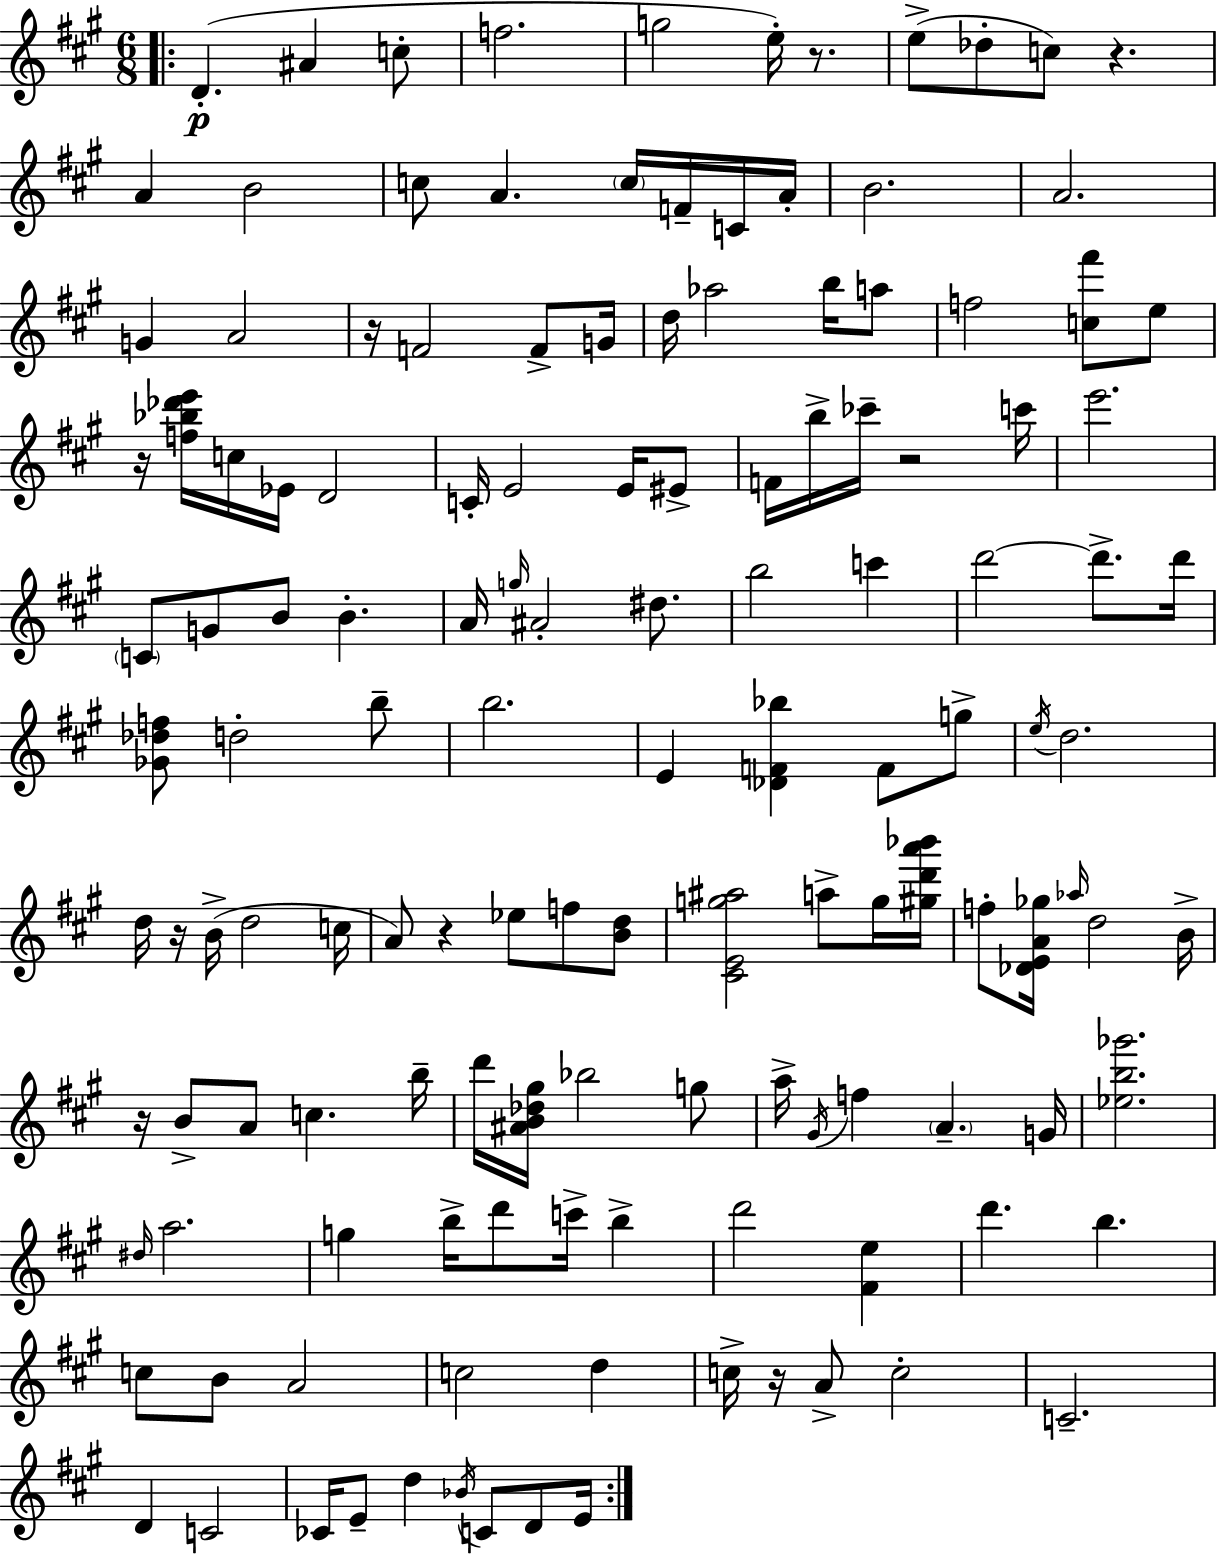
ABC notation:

X:1
T:
M:6/8
L:1/8
K:A
|: (!p!.D3 ^A2 .=c | =f6 | =g4 .e/2) z3/2 | (!accent!e ._d =c) z3 |
A2 B4 | =c A3 =c/2 !tenuto!=F/2 =C/2 .A/2 | B6 | A6 |
=G2 A4 | z/2 =F4 !accent!=F =G/2 | d/2 _a4 b/2 =a | =f4 [=c^f'] e |
z/2 [=f_b_d'e']/2 =c/2 _E/2 =D4 | .=C/2 E4 E/2 !accent!^E | =F/2 !accent!b/2 !tenuto!_c'/2 z4 =c'/2 | e'6 |
=C =G B .B3 | A/2 {=g/2} .^A4 ^d3/2 | b4 =c'2 | d'4- !accent!d'3/2 d'/2 |
[_G_d=f] .=d4 !tenuto!b | b6 | E2 [_D=F_b]2 =F !accent!=g | {/e/2} d6 |
d/2 z/2 (!accent!B/2 d4 =c/2 | A) z2 _e =f [Bd] | [CE=g^a]4 !accent!=a =g/2 [^gd'=a'_b']/2 | .=f [_DEA_g]/2 {_a/2} =d4 !accent!B/2 |
z/2 !accent!B A =c3 !tenuto!b/2 | d'/2 [^AB_dg]/2 _b4 =g | !accent!a/2 {/G/2} =f2 !tenuto!A3 =G/2 | [_eb_g']6 |
{^d/2} a6 | =g2 !accent!b/2 d' !accent!=c'/2 !accent!b2 | d'4 [Fe]2 | d'3 b3 |
=c B A4 | =c4 d2 | !accent!=c/2 z/2 !accent!A .=c4 | !tenuto!=C6 |
D2 =C4 | _C/2 !tenuto!E d2 {/_B/2} =C D E/2 :|